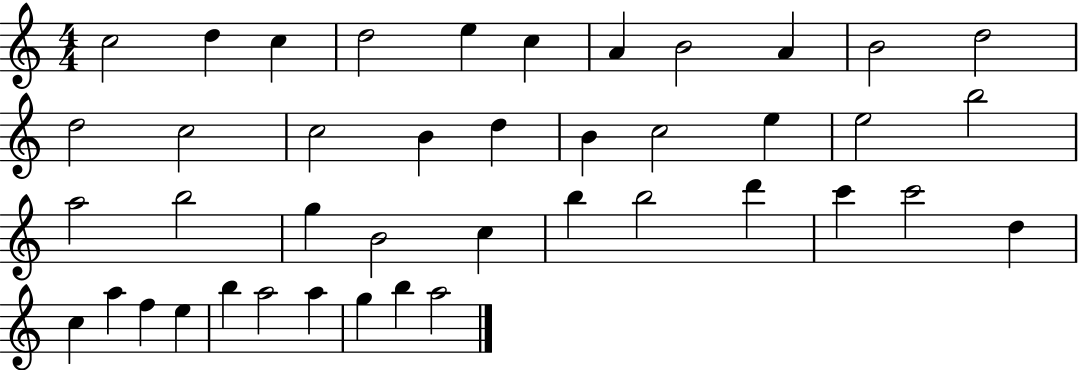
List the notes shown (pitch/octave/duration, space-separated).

C5/h D5/q C5/q D5/h E5/q C5/q A4/q B4/h A4/q B4/h D5/h D5/h C5/h C5/h B4/q D5/q B4/q C5/h E5/q E5/h B5/h A5/h B5/h G5/q B4/h C5/q B5/q B5/h D6/q C6/q C6/h D5/q C5/q A5/q F5/q E5/q B5/q A5/h A5/q G5/q B5/q A5/h